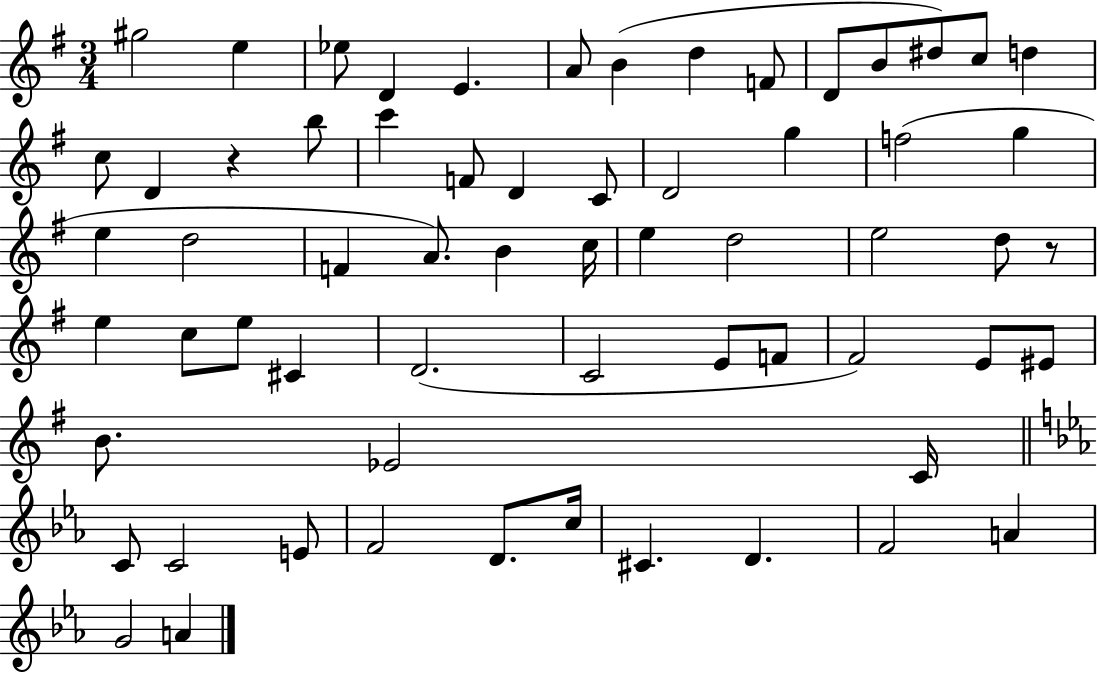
G#5/h E5/q Eb5/e D4/q E4/q. A4/e B4/q D5/q F4/e D4/e B4/e D#5/e C5/e D5/q C5/e D4/q R/q B5/e C6/q F4/e D4/q C4/e D4/h G5/q F5/h G5/q E5/q D5/h F4/q A4/e. B4/q C5/s E5/q D5/h E5/h D5/e R/e E5/q C5/e E5/e C#4/q D4/h. C4/h E4/e F4/e F#4/h E4/e E#4/e B4/e. Eb4/h C4/s C4/e C4/h E4/e F4/h D4/e. C5/s C#4/q. D4/q. F4/h A4/q G4/h A4/q